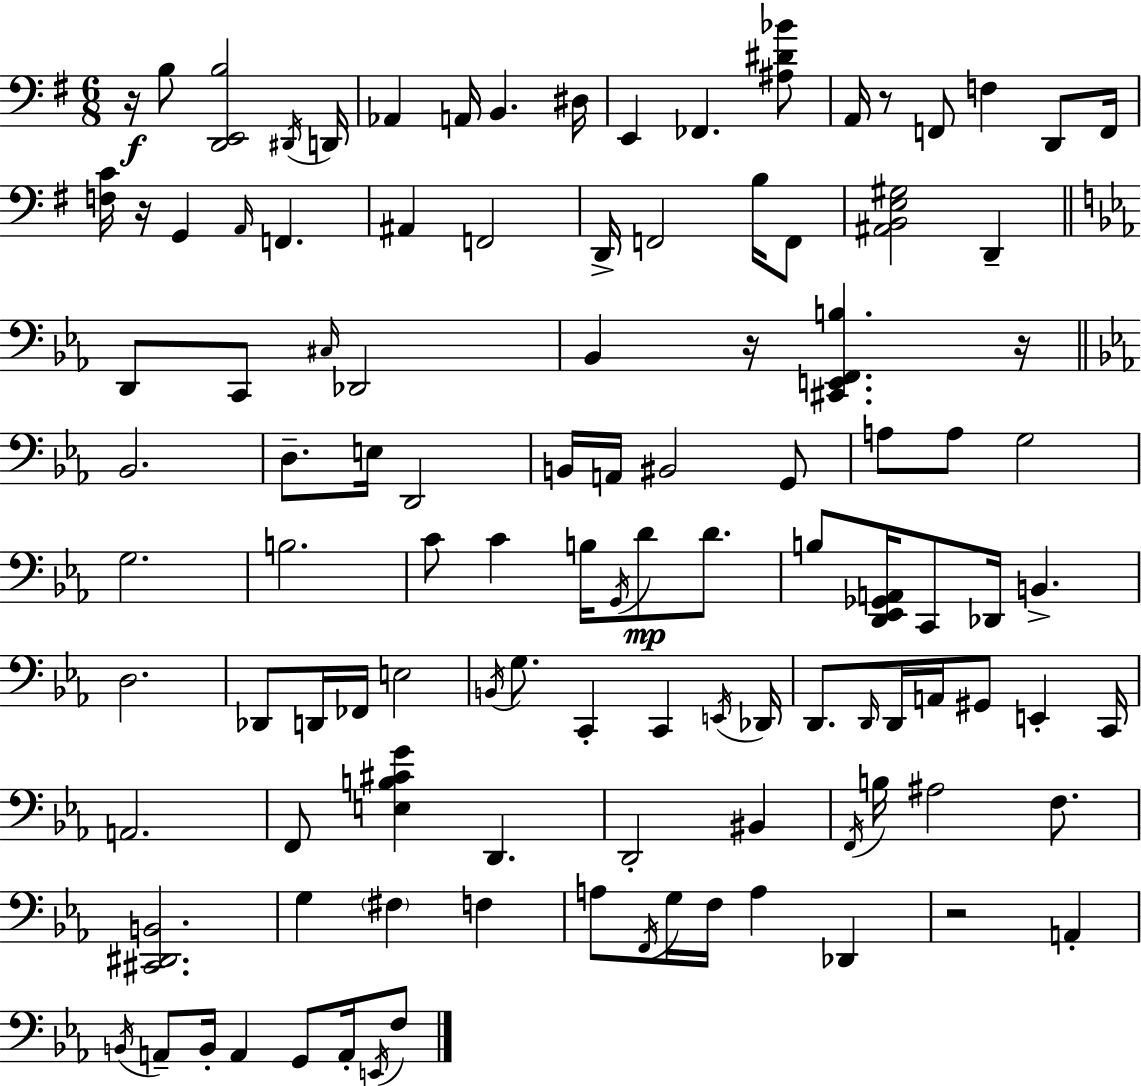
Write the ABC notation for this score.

X:1
T:
M:6/8
L:1/8
K:Em clef=bass
!f!z/2 B, [D,,E,,B,]4 {/^D,,/2} =D,,/2 | _A,,2 =A,,/2 B,,3 ^D,/2 | E,,2 _F,,3 [^A,^D_B] | A,,/2 z =F,, =F,2 D,, =F,,/2 |
[=F,C]/2 z/2 G,,2 {A,,/2} =F,,3 | ^A,,2 =F,,4 | !accent!D,,/2 =F,,4 B,/2 =F,, | [^A,,B,,E,^G,]4 !tenuto!D,,2 ||
K:Eb clef=bass
D,, C,, {^C,/2} _D,,4 | B,,2 z/2 [^C,,=E,,F,,=B,]3 z/2 ||
K:Eb clef=bass
B,,6 | !tenuto!D,3/2 =E,/2 D,,4 | =B,,/2 =A,,/2 ^B,,4 G,, | =A, =A, G,4 |
G,6 | =B,6 | C C2 =B,/2 {/G,,/2} !mp!D D3/2 | =B, [D,,E,,_G,,=A,,]/2 C,, _D,,/2 !accent!=B,,3 |
D,6 | _D,, =D,,/2 _F,,/2 =E,4 | {/=B,,/2} G,3/2 .C,,2 C,,2 {/=E,,/2} _D,,/2 | D,,3/2 {D,,/2} D,,/2 =A,,/2 ^G,, .=E,,2 C,,/2 |
=A,,6 | F,, [=E,=B,^CG]2 D,,3 | .D,,4 ^B,,2 | {/F,,/2} =B,/2 ^A,4 F,3/2 |
[^C,,^D,,=B,,]6 | G,2 ^F,2 =F,2 | =A, {/F,,/2} G,/2 F,/2 =A,2 _D,,2 | z4 .=A,,2 |
{/=B,,/2} !tenuto!=A,, .=B,,/2 =A,,2 G,, .=A,,/2 {/=E,,/2} F, |]